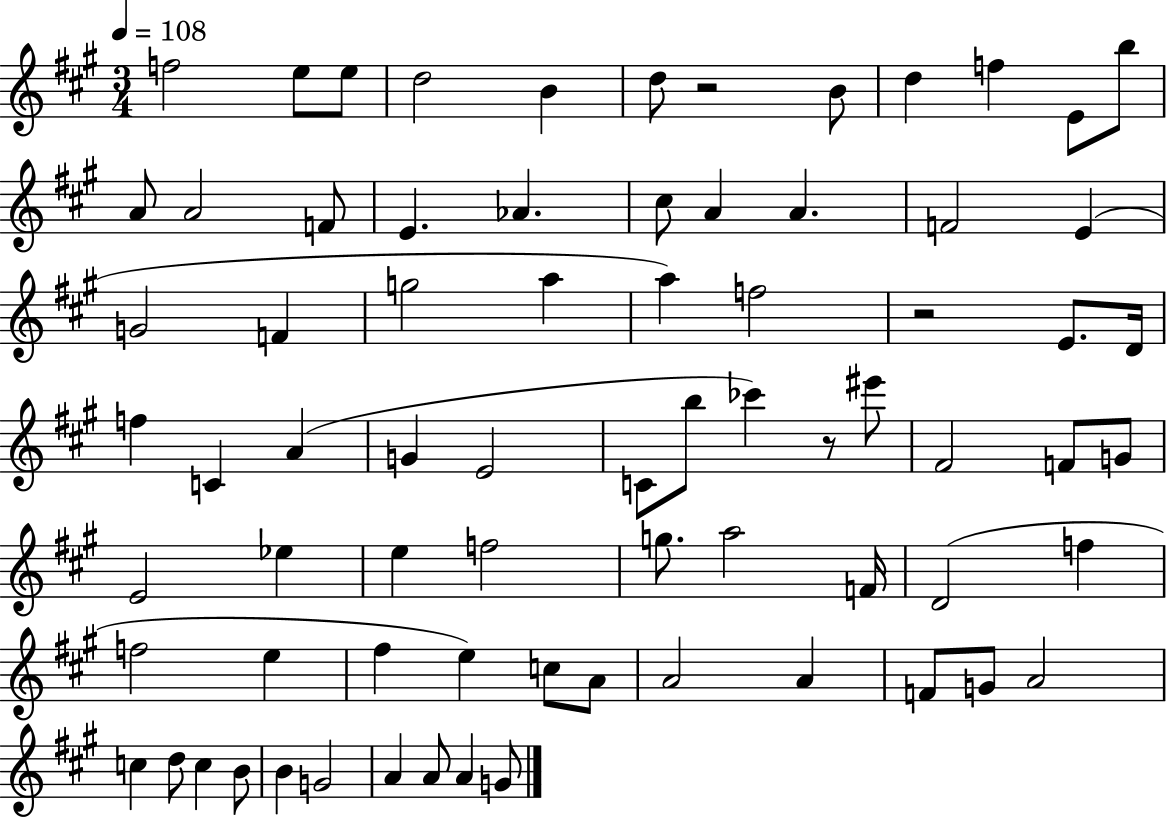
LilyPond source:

{
  \clef treble
  \numericTimeSignature
  \time 3/4
  \key a \major
  \tempo 4 = 108
  f''2 e''8 e''8 | d''2 b'4 | d''8 r2 b'8 | d''4 f''4 e'8 b''8 | \break a'8 a'2 f'8 | e'4. aes'4. | cis''8 a'4 a'4. | f'2 e'4( | \break g'2 f'4 | g''2 a''4 | a''4) f''2 | r2 e'8. d'16 | \break f''4 c'4 a'4( | g'4 e'2 | c'8 b''8 ces'''4) r8 eis'''8 | fis'2 f'8 g'8 | \break e'2 ees''4 | e''4 f''2 | g''8. a''2 f'16 | d'2( f''4 | \break f''2 e''4 | fis''4 e''4) c''8 a'8 | a'2 a'4 | f'8 g'8 a'2 | \break c''4 d''8 c''4 b'8 | b'4 g'2 | a'4 a'8 a'4 g'8 | \bar "|."
}